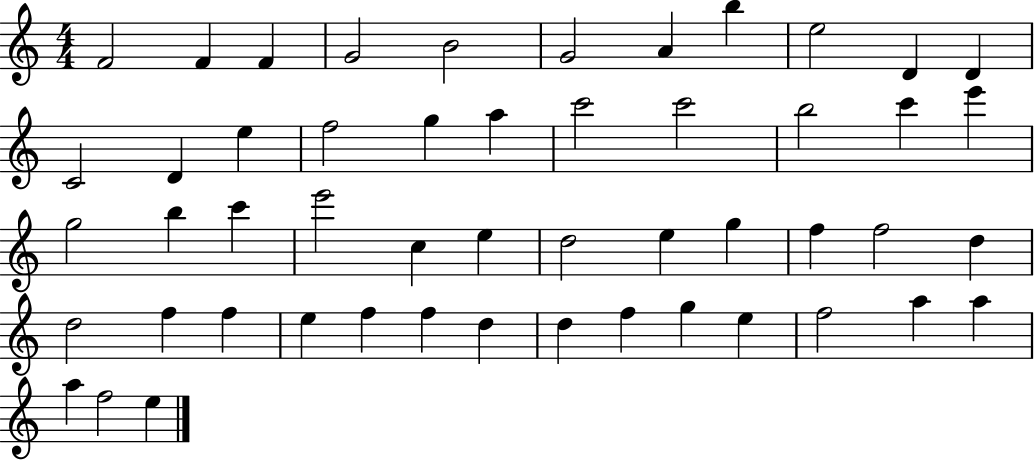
X:1
T:
M:4/4
L:1/8
K:C
F4 F2 F2 | G4 B4 | G4 A2 b2 | e4 D2 D2 |
C4 D2 e2 | f4 g2 a2 | c'4 c'4 | b4 c'2 e'2 |
g4 b2 c'2 | e'4 c2 e2 | d4 e2 g2 | f2 f4 d2 |
d4 f2 f2 | e2 f2 f2 d2 | d2 f2 g2 e2 | f4 a2 a2 |
a2 f4 e2 |]